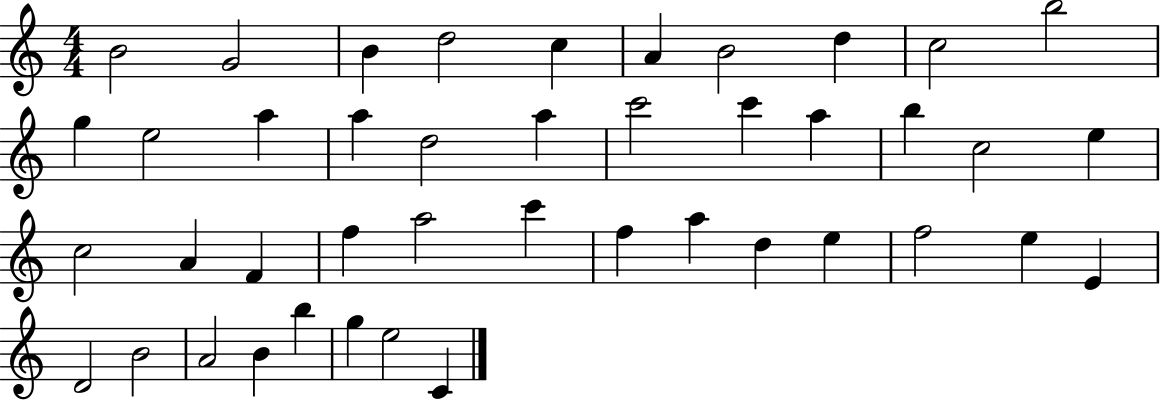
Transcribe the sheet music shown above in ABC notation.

X:1
T:
M:4/4
L:1/8
K:C
B4 G4 | B2 d4 c2 | A2 B4 d2 | c4 b4 |
g2 e4 a2 | a2 d4 a2 | c'4 c'2 a2 | b2 c4 e2 |
c4 A2 F2 | f2 a4 c'2 | f2 a2 d2 e2 | f4 e2 E2 |
D4 B4 | A4 B2 b2 | g2 e4 C2 |]